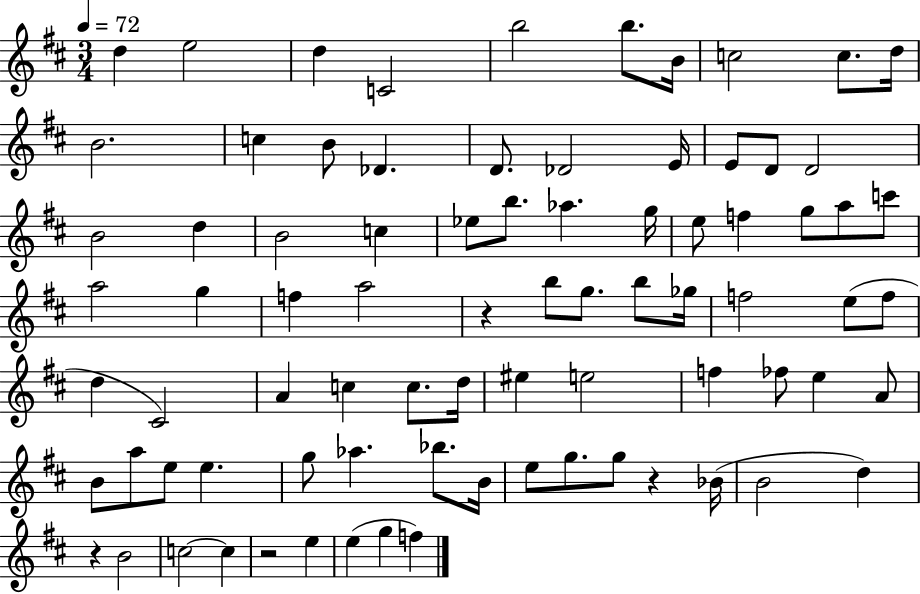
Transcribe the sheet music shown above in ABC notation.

X:1
T:
M:3/4
L:1/8
Q:1/4=72
K:D
d2 e4 | d2 =C4 | b4 b3/2 B/2 | =c4 =c3/2 d/2 |
B6 | =c2 B _D3 | D3/2 _D4 E/2 | E D D4 |
B4 d2 | B4 =c2 | _e b3/2 _a3 g/2 | e =f2 g a =c' |
a4 g2 | =f2 a4 | z2 b g3/2 b _g/2 | =f4 (e =f |
d2 C4) | A2 =c2 =c3/2 d/2 | ^e2 =e4 | =f2 _f e2 A |
B a e e3 | g _a3 _b3/2 =B/2 | e g3/2 g z2 (_B/2 | B4 d2) |
z2 B4 | =c4- =c2 | z4 e2 | (e2 g2 =f2) |]